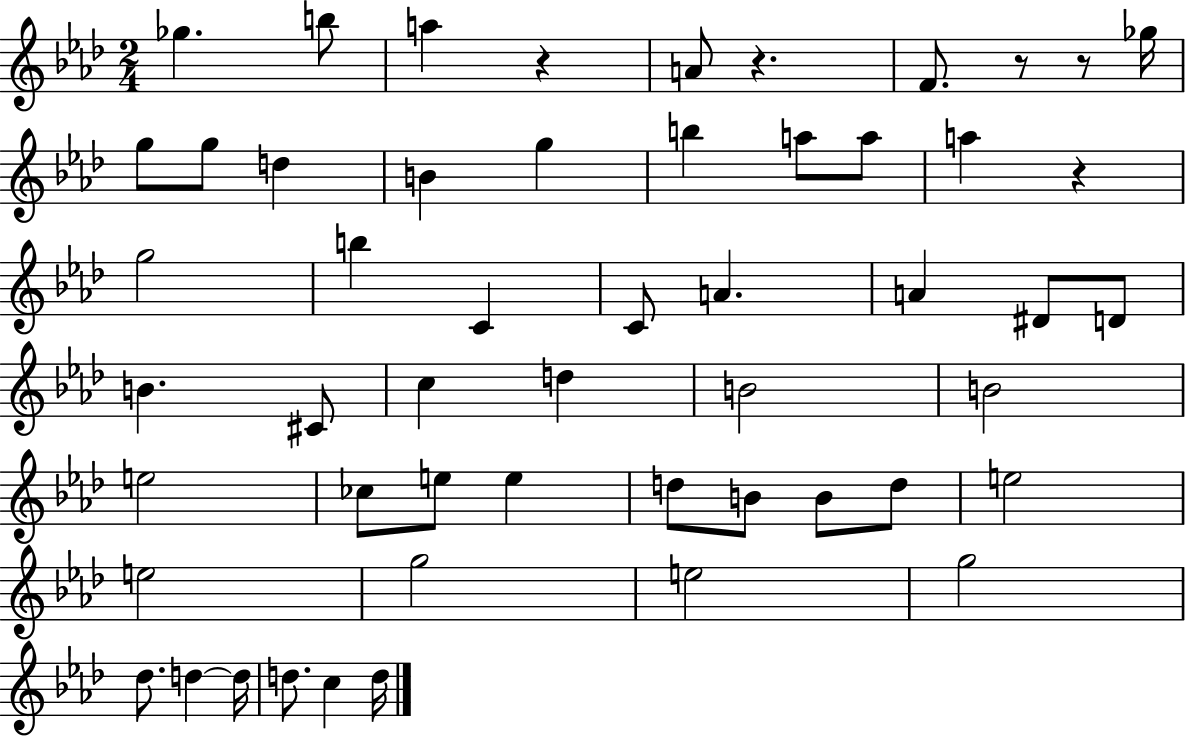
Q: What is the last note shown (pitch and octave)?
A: D5